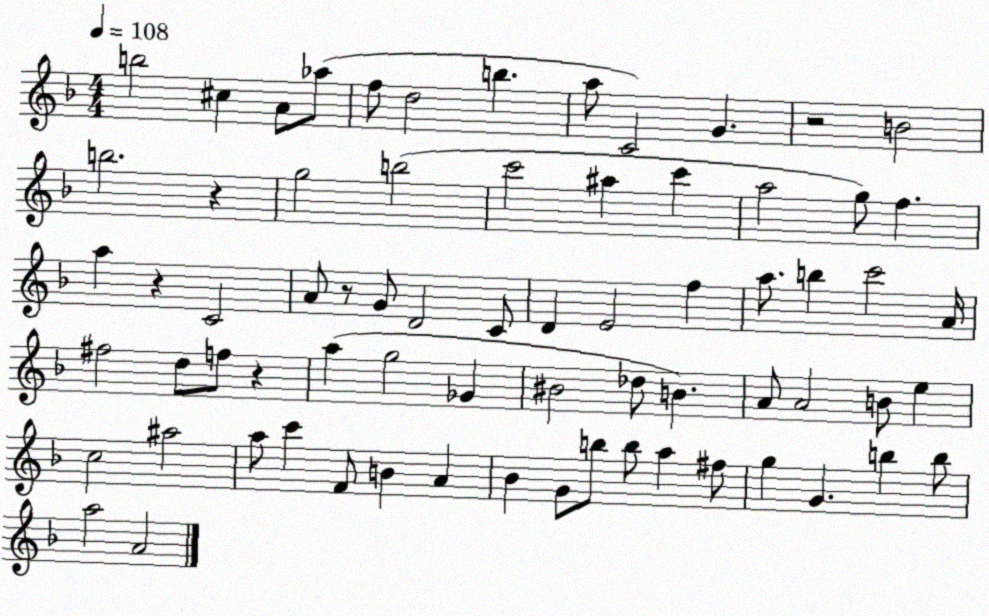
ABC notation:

X:1
T:
M:4/4
L:1/8
Q:1/4=108
K:F
=b4 ^c2 A (_a | f d4 =b3 | a C4) G3 | z4 =B4 |
=b6 z2 | g4 (=b4 | c'4 ^a2 c'2 | a4 g) f3 |
a2 z2 C4 | A z G D4 C | D2 E4 f2 | a3/2 =b2 c'4 A/2 |
^f4 d =f z2 | (a2 g4 _G2 | ^B4 _d =B3) | A A4 =B e2 |
c4 ^a4 | a c'2 F =B2 A2 | B2 G =b =b a2 ^f | g2 G3 =b2 =b |
a4 A4 |]